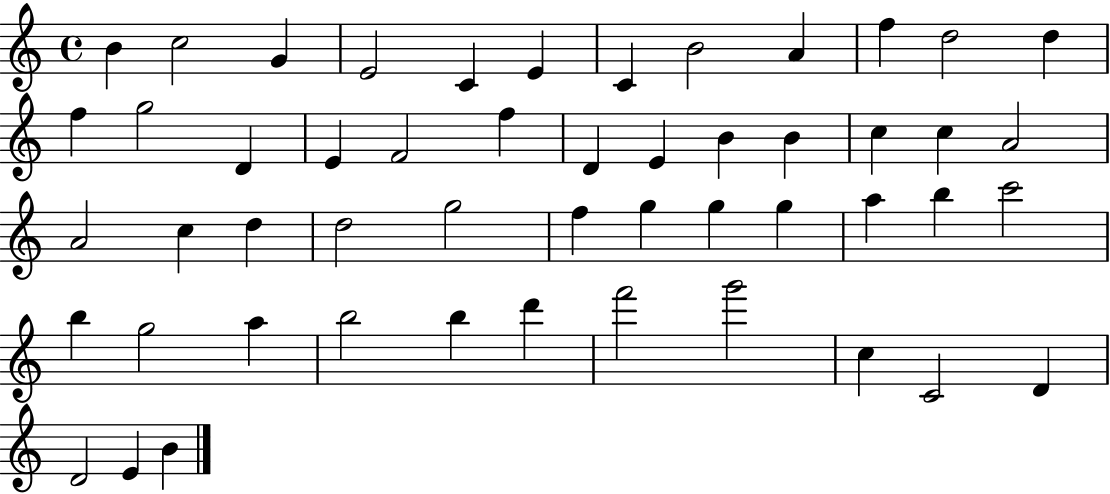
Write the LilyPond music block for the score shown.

{
  \clef treble
  \time 4/4
  \defaultTimeSignature
  \key c \major
  b'4 c''2 g'4 | e'2 c'4 e'4 | c'4 b'2 a'4 | f''4 d''2 d''4 | \break f''4 g''2 d'4 | e'4 f'2 f''4 | d'4 e'4 b'4 b'4 | c''4 c''4 a'2 | \break a'2 c''4 d''4 | d''2 g''2 | f''4 g''4 g''4 g''4 | a''4 b''4 c'''2 | \break b''4 g''2 a''4 | b''2 b''4 d'''4 | f'''2 g'''2 | c''4 c'2 d'4 | \break d'2 e'4 b'4 | \bar "|."
}